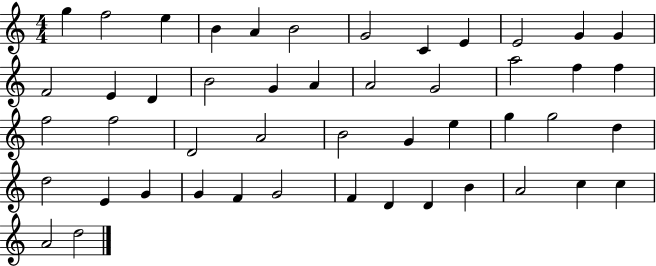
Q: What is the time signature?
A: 4/4